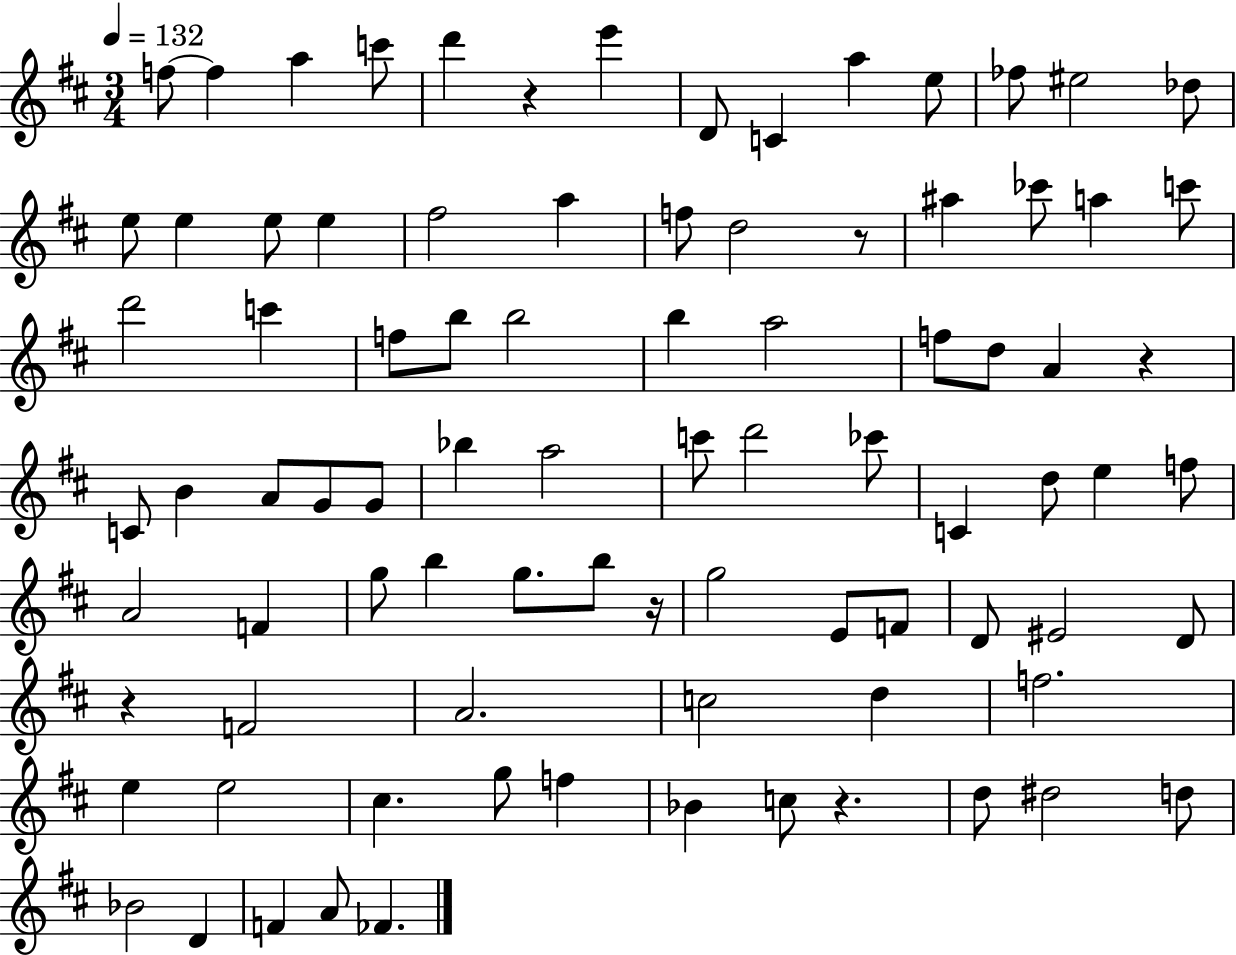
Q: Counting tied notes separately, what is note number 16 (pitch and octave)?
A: E5